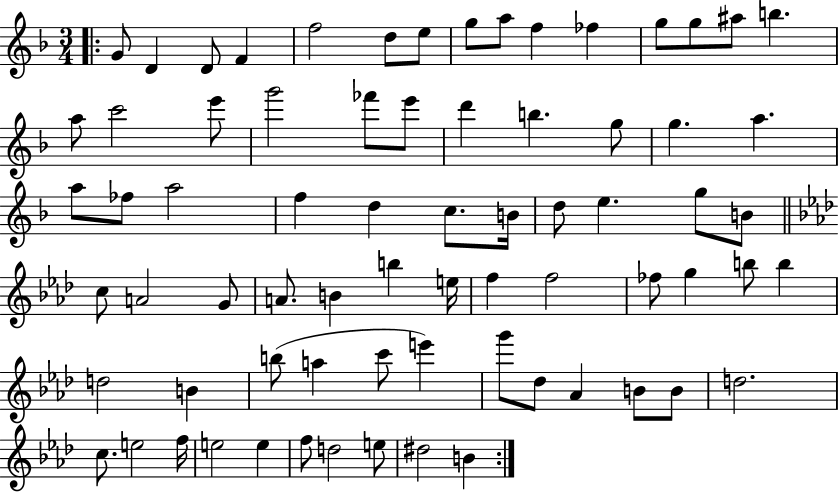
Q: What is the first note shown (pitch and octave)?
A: G4